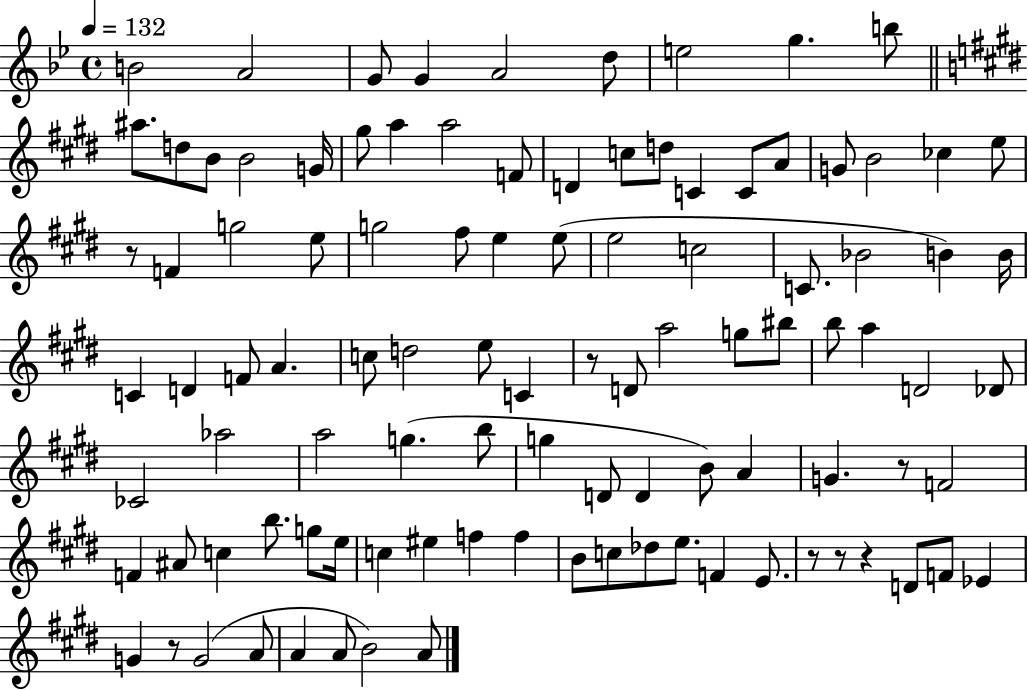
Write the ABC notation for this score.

X:1
T:
M:C
L:1/8
Q:1/4=132
K:Bb
=B4 A4 | G G2 A4 d | =e4 g3 =b ||
K:E
^a3/2 =d B B4 =G/2 | g a2 a4 =F | =D2 =c =d =C2 =C A | =G B4 _c2 e |
z =F2 =g4 e | =g4 f e2 (e | e4 =c4 | =C3/2 _B4 =B2) =B/2 |
=C2 =D2 =F A3 | =c =d4 e =C2 | z =D a4 =g ^b | b a2 =D4 _D |
_C4 _a4 | a4 (=g3 b | =g2 =D =D2 B) A2 | =G3 z =F4 |
=F2 ^A =c2 b3/2 =g e/2 | =c2 ^e2 =f2 =f2 | B =c _d e3/2 =F2 E3/2 | z z z2 =D =F _E2 |
=G2 z (=G4 A | A2 A B4) A |]